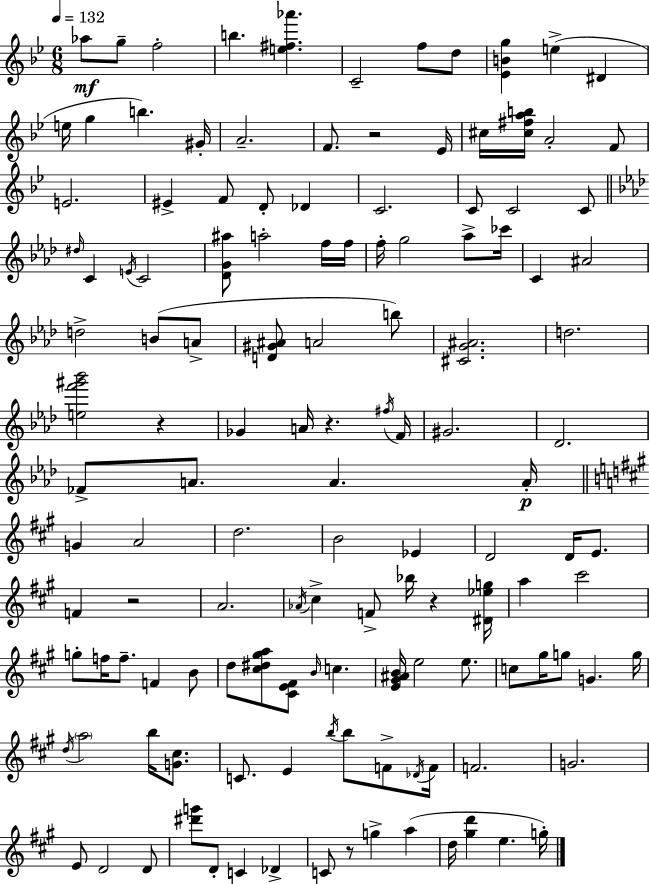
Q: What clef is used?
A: treble